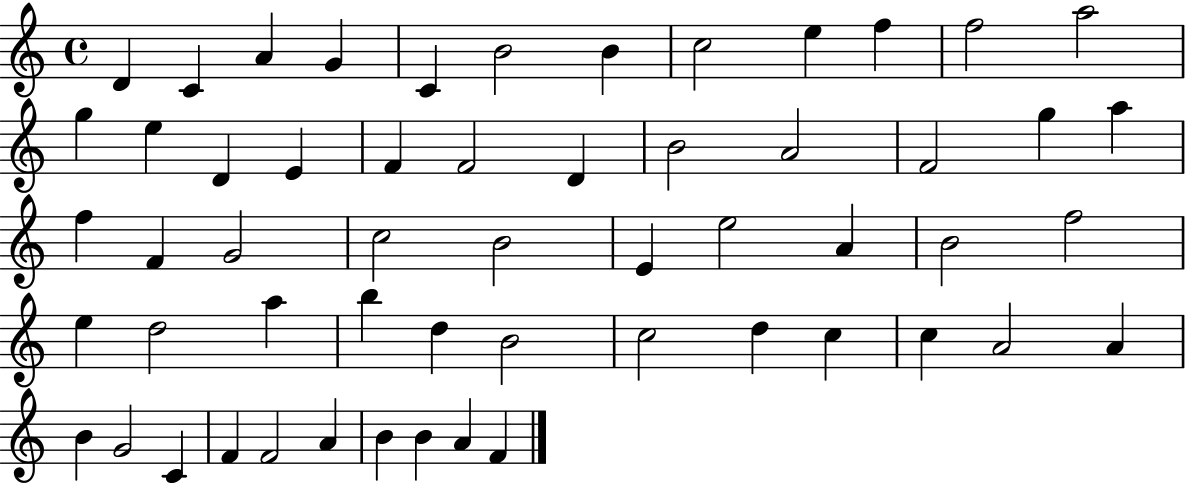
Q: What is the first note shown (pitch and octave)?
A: D4